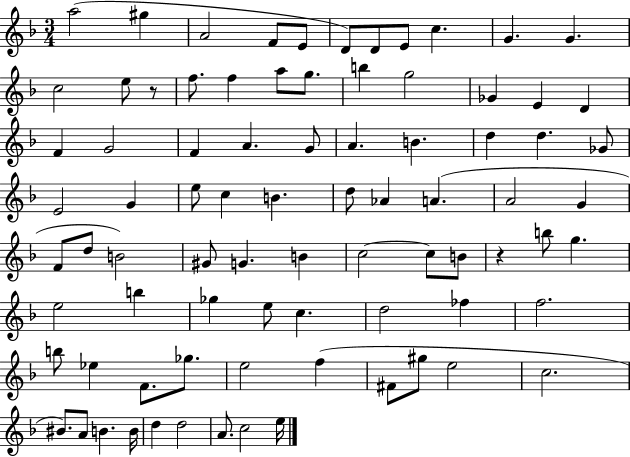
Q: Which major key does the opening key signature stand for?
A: F major